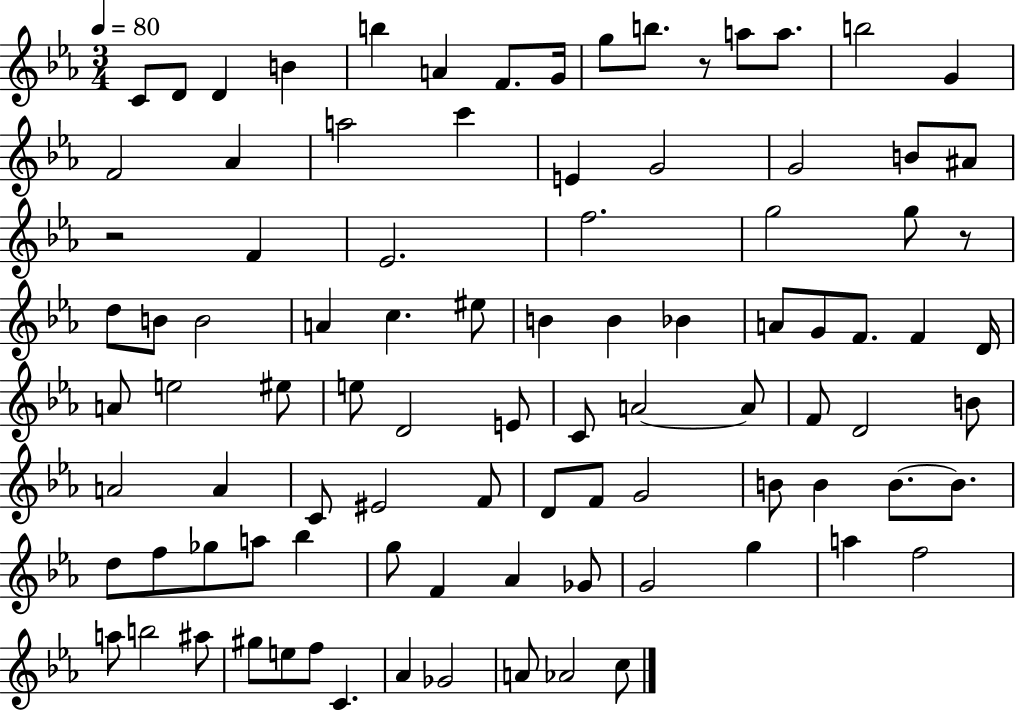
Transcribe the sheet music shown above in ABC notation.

X:1
T:
M:3/4
L:1/8
Q:1/4=80
K:Eb
C D D2 =B2 | =b2 =A2 F3/2 G/2 | g =b3/2 z =a =a3/2 | =b4 G2 |
F4 A2 | =a4 c'2 | =E2 G4 | G4 =B ^A |
z4 F2 | E6 | f6 | g4 g z |
d =B =B4 | =A2 c3 ^e | =B2 =B2 _B2 | =A G F3/2 F2 D/2 |
=A =e4 ^e | =e D4 =E | C =A4- =A | F D4 =B |
=A4 =A2 | C ^E4 F | D F G4 | =B =B2 =B3/2- =B3/2 |
d f _g =a b2 | g F2 A2 _G | G4 g2 | =a2 f4 |
=a =b4 ^a | ^g =e f C3 | A2 _G4 | =A _A4 c |]